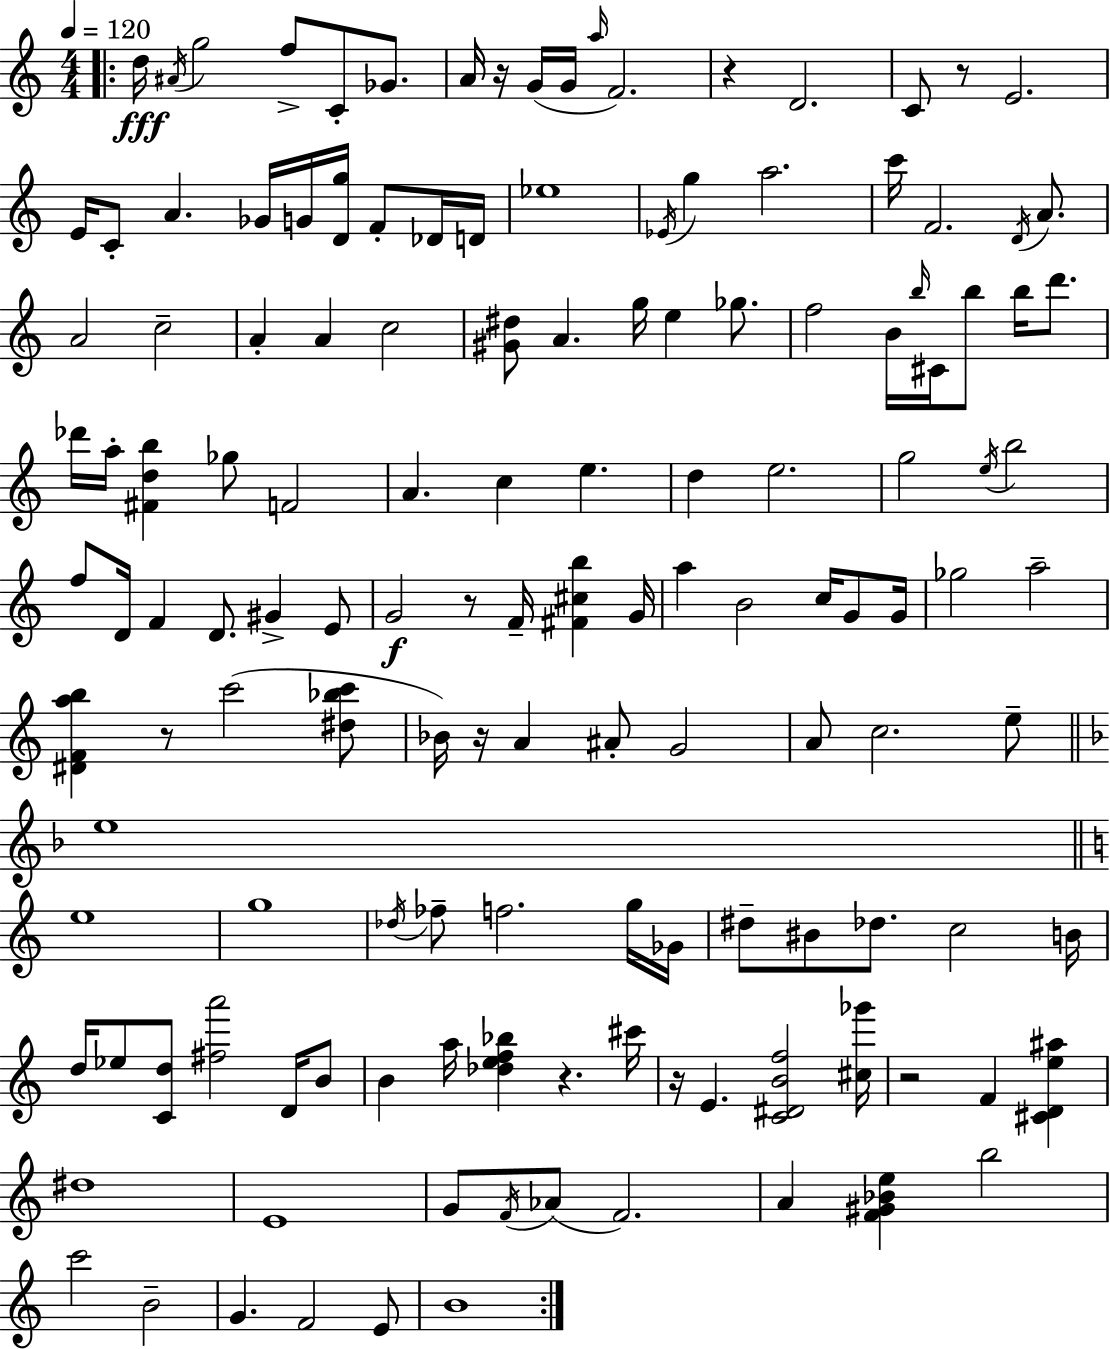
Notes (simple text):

D5/s {A#4/s} G5/h F5/e C4/e Gb4/e. A4/s R/s G4/s G4/s {A5/s} F4/h. R/q D4/h. C4/e R/e E4/h. E4/s C4/e A4/q. Gb4/s G4/s [D4,G5]/s F4/e Db4/s D4/s Eb5/w {Eb4/s} G5/q A5/h. C6/s F4/h. {D4/s} A4/e. A4/h C5/h A4/q A4/q C5/h [G#4,D#5]/e A4/q. G5/s E5/q Gb5/e. F5/h B4/s {B5/s} C#4/s B5/e B5/s D6/e. Db6/s A5/s [F#4,D5,B5]/q Gb5/e F4/h A4/q. C5/q E5/q. D5/q E5/h. G5/h {E5/s} B5/h F5/e D4/s F4/q D4/e. G#4/q E4/e G4/h R/e F4/s [F#4,C#5,B5]/q G4/s A5/q B4/h C5/s G4/e G4/s Gb5/h A5/h [D#4,F4,A5,B5]/q R/e C6/h [D#5,Bb5,C6]/e Bb4/s R/s A4/q A#4/e G4/h A4/e C5/h. E5/e E5/w E5/w G5/w {Db5/s} Fb5/e F5/h. G5/s Gb4/s D#5/e B#4/e Db5/e. C5/h B4/s D5/s Eb5/e [C4,D5]/e [F#5,A6]/h D4/s B4/e B4/q A5/s [Db5,E5,F5,Bb5]/q R/q. C#6/s R/s E4/q. [C4,D#4,B4,F5]/h [C#5,Gb6]/s R/h F4/q [C#4,D4,E5,A#5]/q D#5/w E4/w G4/e {F4/s} Ab4/e F4/h. A4/q [F4,G#4,Bb4,E5]/q B5/h C6/h B4/h G4/q. F4/h E4/e B4/w